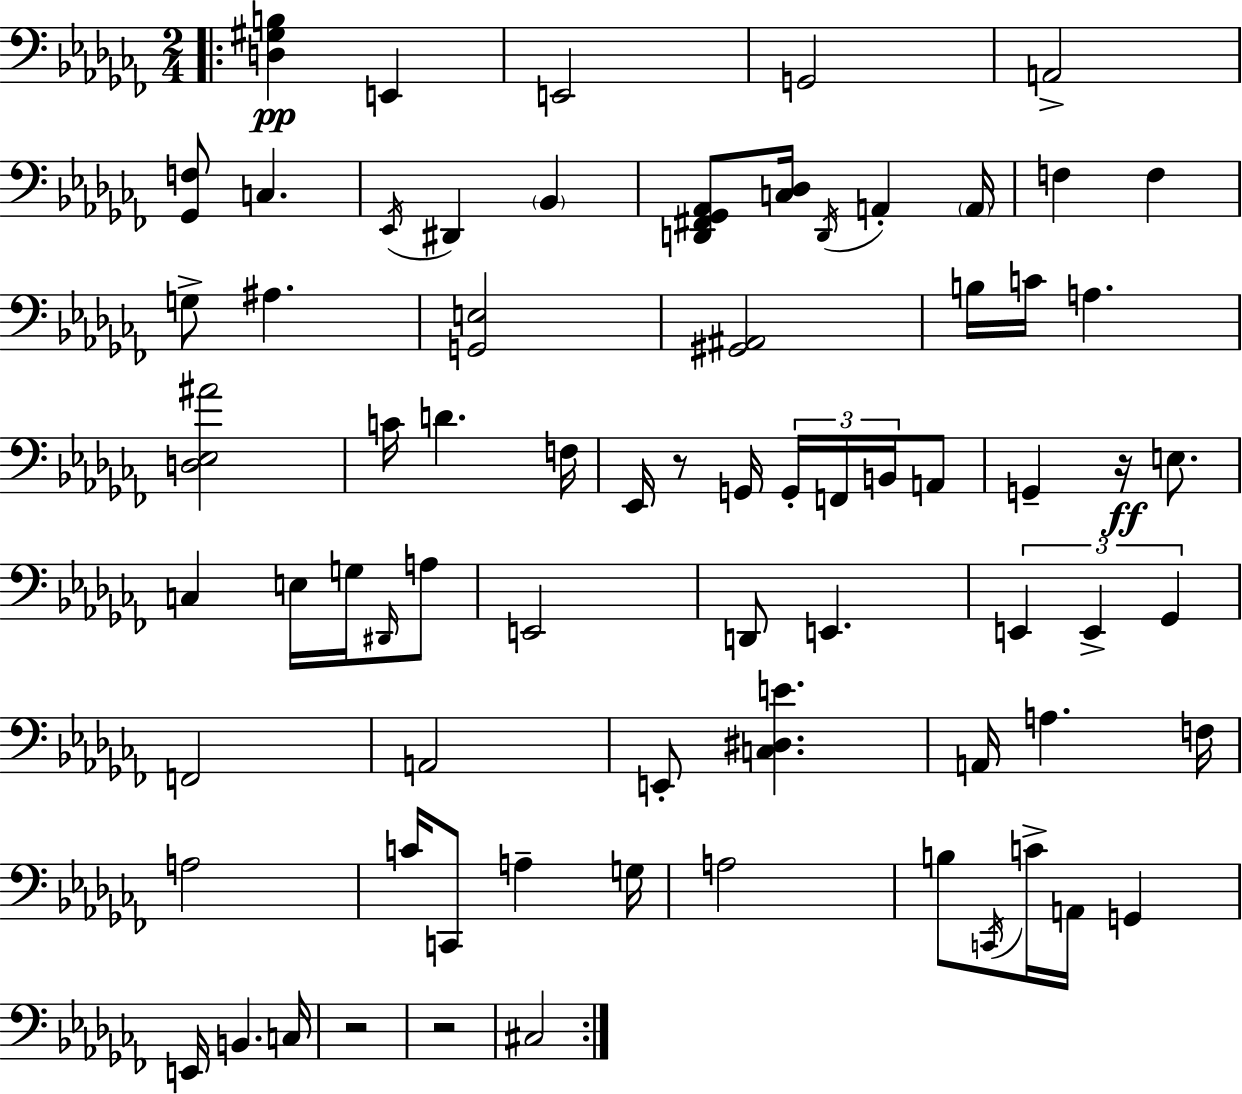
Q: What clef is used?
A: bass